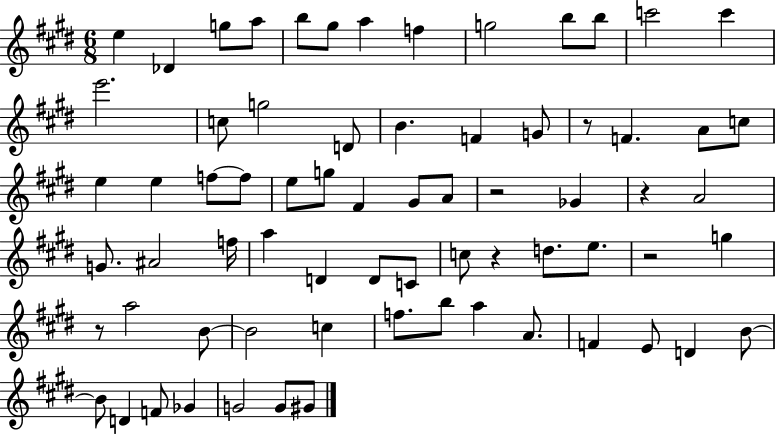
E5/q Db4/q G5/e A5/e B5/e G#5/e A5/q F5/q G5/h B5/e B5/e C6/h C6/q E6/h. C5/e G5/h D4/e B4/q. F4/q G4/e R/e F4/q. A4/e C5/e E5/q E5/q F5/e F5/e E5/e G5/e F#4/q G#4/e A4/e R/h Gb4/q R/q A4/h G4/e. A#4/h F5/s A5/q D4/q D4/e C4/e C5/e R/q D5/e. E5/e. R/h G5/q R/e A5/h B4/e B4/h C5/q F5/e. B5/e A5/q A4/e. F4/q E4/e D4/q B4/e B4/e D4/q F4/e Gb4/q G4/h G4/e G#4/e